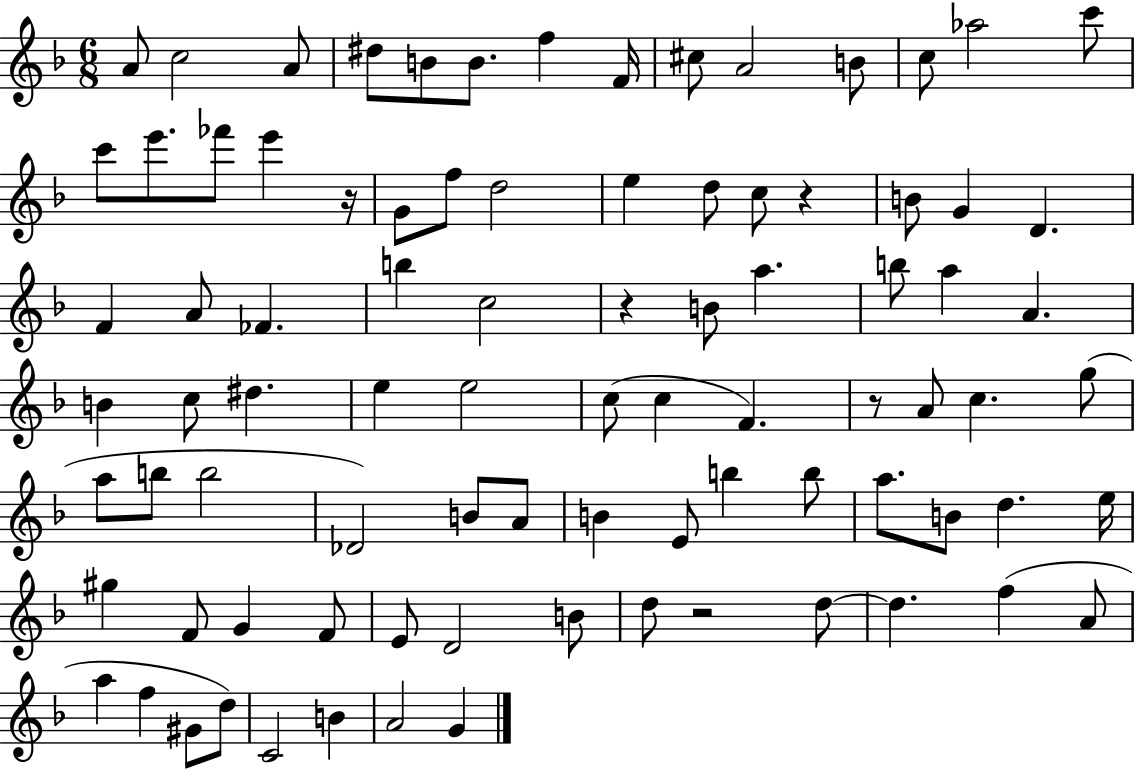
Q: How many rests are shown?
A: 5